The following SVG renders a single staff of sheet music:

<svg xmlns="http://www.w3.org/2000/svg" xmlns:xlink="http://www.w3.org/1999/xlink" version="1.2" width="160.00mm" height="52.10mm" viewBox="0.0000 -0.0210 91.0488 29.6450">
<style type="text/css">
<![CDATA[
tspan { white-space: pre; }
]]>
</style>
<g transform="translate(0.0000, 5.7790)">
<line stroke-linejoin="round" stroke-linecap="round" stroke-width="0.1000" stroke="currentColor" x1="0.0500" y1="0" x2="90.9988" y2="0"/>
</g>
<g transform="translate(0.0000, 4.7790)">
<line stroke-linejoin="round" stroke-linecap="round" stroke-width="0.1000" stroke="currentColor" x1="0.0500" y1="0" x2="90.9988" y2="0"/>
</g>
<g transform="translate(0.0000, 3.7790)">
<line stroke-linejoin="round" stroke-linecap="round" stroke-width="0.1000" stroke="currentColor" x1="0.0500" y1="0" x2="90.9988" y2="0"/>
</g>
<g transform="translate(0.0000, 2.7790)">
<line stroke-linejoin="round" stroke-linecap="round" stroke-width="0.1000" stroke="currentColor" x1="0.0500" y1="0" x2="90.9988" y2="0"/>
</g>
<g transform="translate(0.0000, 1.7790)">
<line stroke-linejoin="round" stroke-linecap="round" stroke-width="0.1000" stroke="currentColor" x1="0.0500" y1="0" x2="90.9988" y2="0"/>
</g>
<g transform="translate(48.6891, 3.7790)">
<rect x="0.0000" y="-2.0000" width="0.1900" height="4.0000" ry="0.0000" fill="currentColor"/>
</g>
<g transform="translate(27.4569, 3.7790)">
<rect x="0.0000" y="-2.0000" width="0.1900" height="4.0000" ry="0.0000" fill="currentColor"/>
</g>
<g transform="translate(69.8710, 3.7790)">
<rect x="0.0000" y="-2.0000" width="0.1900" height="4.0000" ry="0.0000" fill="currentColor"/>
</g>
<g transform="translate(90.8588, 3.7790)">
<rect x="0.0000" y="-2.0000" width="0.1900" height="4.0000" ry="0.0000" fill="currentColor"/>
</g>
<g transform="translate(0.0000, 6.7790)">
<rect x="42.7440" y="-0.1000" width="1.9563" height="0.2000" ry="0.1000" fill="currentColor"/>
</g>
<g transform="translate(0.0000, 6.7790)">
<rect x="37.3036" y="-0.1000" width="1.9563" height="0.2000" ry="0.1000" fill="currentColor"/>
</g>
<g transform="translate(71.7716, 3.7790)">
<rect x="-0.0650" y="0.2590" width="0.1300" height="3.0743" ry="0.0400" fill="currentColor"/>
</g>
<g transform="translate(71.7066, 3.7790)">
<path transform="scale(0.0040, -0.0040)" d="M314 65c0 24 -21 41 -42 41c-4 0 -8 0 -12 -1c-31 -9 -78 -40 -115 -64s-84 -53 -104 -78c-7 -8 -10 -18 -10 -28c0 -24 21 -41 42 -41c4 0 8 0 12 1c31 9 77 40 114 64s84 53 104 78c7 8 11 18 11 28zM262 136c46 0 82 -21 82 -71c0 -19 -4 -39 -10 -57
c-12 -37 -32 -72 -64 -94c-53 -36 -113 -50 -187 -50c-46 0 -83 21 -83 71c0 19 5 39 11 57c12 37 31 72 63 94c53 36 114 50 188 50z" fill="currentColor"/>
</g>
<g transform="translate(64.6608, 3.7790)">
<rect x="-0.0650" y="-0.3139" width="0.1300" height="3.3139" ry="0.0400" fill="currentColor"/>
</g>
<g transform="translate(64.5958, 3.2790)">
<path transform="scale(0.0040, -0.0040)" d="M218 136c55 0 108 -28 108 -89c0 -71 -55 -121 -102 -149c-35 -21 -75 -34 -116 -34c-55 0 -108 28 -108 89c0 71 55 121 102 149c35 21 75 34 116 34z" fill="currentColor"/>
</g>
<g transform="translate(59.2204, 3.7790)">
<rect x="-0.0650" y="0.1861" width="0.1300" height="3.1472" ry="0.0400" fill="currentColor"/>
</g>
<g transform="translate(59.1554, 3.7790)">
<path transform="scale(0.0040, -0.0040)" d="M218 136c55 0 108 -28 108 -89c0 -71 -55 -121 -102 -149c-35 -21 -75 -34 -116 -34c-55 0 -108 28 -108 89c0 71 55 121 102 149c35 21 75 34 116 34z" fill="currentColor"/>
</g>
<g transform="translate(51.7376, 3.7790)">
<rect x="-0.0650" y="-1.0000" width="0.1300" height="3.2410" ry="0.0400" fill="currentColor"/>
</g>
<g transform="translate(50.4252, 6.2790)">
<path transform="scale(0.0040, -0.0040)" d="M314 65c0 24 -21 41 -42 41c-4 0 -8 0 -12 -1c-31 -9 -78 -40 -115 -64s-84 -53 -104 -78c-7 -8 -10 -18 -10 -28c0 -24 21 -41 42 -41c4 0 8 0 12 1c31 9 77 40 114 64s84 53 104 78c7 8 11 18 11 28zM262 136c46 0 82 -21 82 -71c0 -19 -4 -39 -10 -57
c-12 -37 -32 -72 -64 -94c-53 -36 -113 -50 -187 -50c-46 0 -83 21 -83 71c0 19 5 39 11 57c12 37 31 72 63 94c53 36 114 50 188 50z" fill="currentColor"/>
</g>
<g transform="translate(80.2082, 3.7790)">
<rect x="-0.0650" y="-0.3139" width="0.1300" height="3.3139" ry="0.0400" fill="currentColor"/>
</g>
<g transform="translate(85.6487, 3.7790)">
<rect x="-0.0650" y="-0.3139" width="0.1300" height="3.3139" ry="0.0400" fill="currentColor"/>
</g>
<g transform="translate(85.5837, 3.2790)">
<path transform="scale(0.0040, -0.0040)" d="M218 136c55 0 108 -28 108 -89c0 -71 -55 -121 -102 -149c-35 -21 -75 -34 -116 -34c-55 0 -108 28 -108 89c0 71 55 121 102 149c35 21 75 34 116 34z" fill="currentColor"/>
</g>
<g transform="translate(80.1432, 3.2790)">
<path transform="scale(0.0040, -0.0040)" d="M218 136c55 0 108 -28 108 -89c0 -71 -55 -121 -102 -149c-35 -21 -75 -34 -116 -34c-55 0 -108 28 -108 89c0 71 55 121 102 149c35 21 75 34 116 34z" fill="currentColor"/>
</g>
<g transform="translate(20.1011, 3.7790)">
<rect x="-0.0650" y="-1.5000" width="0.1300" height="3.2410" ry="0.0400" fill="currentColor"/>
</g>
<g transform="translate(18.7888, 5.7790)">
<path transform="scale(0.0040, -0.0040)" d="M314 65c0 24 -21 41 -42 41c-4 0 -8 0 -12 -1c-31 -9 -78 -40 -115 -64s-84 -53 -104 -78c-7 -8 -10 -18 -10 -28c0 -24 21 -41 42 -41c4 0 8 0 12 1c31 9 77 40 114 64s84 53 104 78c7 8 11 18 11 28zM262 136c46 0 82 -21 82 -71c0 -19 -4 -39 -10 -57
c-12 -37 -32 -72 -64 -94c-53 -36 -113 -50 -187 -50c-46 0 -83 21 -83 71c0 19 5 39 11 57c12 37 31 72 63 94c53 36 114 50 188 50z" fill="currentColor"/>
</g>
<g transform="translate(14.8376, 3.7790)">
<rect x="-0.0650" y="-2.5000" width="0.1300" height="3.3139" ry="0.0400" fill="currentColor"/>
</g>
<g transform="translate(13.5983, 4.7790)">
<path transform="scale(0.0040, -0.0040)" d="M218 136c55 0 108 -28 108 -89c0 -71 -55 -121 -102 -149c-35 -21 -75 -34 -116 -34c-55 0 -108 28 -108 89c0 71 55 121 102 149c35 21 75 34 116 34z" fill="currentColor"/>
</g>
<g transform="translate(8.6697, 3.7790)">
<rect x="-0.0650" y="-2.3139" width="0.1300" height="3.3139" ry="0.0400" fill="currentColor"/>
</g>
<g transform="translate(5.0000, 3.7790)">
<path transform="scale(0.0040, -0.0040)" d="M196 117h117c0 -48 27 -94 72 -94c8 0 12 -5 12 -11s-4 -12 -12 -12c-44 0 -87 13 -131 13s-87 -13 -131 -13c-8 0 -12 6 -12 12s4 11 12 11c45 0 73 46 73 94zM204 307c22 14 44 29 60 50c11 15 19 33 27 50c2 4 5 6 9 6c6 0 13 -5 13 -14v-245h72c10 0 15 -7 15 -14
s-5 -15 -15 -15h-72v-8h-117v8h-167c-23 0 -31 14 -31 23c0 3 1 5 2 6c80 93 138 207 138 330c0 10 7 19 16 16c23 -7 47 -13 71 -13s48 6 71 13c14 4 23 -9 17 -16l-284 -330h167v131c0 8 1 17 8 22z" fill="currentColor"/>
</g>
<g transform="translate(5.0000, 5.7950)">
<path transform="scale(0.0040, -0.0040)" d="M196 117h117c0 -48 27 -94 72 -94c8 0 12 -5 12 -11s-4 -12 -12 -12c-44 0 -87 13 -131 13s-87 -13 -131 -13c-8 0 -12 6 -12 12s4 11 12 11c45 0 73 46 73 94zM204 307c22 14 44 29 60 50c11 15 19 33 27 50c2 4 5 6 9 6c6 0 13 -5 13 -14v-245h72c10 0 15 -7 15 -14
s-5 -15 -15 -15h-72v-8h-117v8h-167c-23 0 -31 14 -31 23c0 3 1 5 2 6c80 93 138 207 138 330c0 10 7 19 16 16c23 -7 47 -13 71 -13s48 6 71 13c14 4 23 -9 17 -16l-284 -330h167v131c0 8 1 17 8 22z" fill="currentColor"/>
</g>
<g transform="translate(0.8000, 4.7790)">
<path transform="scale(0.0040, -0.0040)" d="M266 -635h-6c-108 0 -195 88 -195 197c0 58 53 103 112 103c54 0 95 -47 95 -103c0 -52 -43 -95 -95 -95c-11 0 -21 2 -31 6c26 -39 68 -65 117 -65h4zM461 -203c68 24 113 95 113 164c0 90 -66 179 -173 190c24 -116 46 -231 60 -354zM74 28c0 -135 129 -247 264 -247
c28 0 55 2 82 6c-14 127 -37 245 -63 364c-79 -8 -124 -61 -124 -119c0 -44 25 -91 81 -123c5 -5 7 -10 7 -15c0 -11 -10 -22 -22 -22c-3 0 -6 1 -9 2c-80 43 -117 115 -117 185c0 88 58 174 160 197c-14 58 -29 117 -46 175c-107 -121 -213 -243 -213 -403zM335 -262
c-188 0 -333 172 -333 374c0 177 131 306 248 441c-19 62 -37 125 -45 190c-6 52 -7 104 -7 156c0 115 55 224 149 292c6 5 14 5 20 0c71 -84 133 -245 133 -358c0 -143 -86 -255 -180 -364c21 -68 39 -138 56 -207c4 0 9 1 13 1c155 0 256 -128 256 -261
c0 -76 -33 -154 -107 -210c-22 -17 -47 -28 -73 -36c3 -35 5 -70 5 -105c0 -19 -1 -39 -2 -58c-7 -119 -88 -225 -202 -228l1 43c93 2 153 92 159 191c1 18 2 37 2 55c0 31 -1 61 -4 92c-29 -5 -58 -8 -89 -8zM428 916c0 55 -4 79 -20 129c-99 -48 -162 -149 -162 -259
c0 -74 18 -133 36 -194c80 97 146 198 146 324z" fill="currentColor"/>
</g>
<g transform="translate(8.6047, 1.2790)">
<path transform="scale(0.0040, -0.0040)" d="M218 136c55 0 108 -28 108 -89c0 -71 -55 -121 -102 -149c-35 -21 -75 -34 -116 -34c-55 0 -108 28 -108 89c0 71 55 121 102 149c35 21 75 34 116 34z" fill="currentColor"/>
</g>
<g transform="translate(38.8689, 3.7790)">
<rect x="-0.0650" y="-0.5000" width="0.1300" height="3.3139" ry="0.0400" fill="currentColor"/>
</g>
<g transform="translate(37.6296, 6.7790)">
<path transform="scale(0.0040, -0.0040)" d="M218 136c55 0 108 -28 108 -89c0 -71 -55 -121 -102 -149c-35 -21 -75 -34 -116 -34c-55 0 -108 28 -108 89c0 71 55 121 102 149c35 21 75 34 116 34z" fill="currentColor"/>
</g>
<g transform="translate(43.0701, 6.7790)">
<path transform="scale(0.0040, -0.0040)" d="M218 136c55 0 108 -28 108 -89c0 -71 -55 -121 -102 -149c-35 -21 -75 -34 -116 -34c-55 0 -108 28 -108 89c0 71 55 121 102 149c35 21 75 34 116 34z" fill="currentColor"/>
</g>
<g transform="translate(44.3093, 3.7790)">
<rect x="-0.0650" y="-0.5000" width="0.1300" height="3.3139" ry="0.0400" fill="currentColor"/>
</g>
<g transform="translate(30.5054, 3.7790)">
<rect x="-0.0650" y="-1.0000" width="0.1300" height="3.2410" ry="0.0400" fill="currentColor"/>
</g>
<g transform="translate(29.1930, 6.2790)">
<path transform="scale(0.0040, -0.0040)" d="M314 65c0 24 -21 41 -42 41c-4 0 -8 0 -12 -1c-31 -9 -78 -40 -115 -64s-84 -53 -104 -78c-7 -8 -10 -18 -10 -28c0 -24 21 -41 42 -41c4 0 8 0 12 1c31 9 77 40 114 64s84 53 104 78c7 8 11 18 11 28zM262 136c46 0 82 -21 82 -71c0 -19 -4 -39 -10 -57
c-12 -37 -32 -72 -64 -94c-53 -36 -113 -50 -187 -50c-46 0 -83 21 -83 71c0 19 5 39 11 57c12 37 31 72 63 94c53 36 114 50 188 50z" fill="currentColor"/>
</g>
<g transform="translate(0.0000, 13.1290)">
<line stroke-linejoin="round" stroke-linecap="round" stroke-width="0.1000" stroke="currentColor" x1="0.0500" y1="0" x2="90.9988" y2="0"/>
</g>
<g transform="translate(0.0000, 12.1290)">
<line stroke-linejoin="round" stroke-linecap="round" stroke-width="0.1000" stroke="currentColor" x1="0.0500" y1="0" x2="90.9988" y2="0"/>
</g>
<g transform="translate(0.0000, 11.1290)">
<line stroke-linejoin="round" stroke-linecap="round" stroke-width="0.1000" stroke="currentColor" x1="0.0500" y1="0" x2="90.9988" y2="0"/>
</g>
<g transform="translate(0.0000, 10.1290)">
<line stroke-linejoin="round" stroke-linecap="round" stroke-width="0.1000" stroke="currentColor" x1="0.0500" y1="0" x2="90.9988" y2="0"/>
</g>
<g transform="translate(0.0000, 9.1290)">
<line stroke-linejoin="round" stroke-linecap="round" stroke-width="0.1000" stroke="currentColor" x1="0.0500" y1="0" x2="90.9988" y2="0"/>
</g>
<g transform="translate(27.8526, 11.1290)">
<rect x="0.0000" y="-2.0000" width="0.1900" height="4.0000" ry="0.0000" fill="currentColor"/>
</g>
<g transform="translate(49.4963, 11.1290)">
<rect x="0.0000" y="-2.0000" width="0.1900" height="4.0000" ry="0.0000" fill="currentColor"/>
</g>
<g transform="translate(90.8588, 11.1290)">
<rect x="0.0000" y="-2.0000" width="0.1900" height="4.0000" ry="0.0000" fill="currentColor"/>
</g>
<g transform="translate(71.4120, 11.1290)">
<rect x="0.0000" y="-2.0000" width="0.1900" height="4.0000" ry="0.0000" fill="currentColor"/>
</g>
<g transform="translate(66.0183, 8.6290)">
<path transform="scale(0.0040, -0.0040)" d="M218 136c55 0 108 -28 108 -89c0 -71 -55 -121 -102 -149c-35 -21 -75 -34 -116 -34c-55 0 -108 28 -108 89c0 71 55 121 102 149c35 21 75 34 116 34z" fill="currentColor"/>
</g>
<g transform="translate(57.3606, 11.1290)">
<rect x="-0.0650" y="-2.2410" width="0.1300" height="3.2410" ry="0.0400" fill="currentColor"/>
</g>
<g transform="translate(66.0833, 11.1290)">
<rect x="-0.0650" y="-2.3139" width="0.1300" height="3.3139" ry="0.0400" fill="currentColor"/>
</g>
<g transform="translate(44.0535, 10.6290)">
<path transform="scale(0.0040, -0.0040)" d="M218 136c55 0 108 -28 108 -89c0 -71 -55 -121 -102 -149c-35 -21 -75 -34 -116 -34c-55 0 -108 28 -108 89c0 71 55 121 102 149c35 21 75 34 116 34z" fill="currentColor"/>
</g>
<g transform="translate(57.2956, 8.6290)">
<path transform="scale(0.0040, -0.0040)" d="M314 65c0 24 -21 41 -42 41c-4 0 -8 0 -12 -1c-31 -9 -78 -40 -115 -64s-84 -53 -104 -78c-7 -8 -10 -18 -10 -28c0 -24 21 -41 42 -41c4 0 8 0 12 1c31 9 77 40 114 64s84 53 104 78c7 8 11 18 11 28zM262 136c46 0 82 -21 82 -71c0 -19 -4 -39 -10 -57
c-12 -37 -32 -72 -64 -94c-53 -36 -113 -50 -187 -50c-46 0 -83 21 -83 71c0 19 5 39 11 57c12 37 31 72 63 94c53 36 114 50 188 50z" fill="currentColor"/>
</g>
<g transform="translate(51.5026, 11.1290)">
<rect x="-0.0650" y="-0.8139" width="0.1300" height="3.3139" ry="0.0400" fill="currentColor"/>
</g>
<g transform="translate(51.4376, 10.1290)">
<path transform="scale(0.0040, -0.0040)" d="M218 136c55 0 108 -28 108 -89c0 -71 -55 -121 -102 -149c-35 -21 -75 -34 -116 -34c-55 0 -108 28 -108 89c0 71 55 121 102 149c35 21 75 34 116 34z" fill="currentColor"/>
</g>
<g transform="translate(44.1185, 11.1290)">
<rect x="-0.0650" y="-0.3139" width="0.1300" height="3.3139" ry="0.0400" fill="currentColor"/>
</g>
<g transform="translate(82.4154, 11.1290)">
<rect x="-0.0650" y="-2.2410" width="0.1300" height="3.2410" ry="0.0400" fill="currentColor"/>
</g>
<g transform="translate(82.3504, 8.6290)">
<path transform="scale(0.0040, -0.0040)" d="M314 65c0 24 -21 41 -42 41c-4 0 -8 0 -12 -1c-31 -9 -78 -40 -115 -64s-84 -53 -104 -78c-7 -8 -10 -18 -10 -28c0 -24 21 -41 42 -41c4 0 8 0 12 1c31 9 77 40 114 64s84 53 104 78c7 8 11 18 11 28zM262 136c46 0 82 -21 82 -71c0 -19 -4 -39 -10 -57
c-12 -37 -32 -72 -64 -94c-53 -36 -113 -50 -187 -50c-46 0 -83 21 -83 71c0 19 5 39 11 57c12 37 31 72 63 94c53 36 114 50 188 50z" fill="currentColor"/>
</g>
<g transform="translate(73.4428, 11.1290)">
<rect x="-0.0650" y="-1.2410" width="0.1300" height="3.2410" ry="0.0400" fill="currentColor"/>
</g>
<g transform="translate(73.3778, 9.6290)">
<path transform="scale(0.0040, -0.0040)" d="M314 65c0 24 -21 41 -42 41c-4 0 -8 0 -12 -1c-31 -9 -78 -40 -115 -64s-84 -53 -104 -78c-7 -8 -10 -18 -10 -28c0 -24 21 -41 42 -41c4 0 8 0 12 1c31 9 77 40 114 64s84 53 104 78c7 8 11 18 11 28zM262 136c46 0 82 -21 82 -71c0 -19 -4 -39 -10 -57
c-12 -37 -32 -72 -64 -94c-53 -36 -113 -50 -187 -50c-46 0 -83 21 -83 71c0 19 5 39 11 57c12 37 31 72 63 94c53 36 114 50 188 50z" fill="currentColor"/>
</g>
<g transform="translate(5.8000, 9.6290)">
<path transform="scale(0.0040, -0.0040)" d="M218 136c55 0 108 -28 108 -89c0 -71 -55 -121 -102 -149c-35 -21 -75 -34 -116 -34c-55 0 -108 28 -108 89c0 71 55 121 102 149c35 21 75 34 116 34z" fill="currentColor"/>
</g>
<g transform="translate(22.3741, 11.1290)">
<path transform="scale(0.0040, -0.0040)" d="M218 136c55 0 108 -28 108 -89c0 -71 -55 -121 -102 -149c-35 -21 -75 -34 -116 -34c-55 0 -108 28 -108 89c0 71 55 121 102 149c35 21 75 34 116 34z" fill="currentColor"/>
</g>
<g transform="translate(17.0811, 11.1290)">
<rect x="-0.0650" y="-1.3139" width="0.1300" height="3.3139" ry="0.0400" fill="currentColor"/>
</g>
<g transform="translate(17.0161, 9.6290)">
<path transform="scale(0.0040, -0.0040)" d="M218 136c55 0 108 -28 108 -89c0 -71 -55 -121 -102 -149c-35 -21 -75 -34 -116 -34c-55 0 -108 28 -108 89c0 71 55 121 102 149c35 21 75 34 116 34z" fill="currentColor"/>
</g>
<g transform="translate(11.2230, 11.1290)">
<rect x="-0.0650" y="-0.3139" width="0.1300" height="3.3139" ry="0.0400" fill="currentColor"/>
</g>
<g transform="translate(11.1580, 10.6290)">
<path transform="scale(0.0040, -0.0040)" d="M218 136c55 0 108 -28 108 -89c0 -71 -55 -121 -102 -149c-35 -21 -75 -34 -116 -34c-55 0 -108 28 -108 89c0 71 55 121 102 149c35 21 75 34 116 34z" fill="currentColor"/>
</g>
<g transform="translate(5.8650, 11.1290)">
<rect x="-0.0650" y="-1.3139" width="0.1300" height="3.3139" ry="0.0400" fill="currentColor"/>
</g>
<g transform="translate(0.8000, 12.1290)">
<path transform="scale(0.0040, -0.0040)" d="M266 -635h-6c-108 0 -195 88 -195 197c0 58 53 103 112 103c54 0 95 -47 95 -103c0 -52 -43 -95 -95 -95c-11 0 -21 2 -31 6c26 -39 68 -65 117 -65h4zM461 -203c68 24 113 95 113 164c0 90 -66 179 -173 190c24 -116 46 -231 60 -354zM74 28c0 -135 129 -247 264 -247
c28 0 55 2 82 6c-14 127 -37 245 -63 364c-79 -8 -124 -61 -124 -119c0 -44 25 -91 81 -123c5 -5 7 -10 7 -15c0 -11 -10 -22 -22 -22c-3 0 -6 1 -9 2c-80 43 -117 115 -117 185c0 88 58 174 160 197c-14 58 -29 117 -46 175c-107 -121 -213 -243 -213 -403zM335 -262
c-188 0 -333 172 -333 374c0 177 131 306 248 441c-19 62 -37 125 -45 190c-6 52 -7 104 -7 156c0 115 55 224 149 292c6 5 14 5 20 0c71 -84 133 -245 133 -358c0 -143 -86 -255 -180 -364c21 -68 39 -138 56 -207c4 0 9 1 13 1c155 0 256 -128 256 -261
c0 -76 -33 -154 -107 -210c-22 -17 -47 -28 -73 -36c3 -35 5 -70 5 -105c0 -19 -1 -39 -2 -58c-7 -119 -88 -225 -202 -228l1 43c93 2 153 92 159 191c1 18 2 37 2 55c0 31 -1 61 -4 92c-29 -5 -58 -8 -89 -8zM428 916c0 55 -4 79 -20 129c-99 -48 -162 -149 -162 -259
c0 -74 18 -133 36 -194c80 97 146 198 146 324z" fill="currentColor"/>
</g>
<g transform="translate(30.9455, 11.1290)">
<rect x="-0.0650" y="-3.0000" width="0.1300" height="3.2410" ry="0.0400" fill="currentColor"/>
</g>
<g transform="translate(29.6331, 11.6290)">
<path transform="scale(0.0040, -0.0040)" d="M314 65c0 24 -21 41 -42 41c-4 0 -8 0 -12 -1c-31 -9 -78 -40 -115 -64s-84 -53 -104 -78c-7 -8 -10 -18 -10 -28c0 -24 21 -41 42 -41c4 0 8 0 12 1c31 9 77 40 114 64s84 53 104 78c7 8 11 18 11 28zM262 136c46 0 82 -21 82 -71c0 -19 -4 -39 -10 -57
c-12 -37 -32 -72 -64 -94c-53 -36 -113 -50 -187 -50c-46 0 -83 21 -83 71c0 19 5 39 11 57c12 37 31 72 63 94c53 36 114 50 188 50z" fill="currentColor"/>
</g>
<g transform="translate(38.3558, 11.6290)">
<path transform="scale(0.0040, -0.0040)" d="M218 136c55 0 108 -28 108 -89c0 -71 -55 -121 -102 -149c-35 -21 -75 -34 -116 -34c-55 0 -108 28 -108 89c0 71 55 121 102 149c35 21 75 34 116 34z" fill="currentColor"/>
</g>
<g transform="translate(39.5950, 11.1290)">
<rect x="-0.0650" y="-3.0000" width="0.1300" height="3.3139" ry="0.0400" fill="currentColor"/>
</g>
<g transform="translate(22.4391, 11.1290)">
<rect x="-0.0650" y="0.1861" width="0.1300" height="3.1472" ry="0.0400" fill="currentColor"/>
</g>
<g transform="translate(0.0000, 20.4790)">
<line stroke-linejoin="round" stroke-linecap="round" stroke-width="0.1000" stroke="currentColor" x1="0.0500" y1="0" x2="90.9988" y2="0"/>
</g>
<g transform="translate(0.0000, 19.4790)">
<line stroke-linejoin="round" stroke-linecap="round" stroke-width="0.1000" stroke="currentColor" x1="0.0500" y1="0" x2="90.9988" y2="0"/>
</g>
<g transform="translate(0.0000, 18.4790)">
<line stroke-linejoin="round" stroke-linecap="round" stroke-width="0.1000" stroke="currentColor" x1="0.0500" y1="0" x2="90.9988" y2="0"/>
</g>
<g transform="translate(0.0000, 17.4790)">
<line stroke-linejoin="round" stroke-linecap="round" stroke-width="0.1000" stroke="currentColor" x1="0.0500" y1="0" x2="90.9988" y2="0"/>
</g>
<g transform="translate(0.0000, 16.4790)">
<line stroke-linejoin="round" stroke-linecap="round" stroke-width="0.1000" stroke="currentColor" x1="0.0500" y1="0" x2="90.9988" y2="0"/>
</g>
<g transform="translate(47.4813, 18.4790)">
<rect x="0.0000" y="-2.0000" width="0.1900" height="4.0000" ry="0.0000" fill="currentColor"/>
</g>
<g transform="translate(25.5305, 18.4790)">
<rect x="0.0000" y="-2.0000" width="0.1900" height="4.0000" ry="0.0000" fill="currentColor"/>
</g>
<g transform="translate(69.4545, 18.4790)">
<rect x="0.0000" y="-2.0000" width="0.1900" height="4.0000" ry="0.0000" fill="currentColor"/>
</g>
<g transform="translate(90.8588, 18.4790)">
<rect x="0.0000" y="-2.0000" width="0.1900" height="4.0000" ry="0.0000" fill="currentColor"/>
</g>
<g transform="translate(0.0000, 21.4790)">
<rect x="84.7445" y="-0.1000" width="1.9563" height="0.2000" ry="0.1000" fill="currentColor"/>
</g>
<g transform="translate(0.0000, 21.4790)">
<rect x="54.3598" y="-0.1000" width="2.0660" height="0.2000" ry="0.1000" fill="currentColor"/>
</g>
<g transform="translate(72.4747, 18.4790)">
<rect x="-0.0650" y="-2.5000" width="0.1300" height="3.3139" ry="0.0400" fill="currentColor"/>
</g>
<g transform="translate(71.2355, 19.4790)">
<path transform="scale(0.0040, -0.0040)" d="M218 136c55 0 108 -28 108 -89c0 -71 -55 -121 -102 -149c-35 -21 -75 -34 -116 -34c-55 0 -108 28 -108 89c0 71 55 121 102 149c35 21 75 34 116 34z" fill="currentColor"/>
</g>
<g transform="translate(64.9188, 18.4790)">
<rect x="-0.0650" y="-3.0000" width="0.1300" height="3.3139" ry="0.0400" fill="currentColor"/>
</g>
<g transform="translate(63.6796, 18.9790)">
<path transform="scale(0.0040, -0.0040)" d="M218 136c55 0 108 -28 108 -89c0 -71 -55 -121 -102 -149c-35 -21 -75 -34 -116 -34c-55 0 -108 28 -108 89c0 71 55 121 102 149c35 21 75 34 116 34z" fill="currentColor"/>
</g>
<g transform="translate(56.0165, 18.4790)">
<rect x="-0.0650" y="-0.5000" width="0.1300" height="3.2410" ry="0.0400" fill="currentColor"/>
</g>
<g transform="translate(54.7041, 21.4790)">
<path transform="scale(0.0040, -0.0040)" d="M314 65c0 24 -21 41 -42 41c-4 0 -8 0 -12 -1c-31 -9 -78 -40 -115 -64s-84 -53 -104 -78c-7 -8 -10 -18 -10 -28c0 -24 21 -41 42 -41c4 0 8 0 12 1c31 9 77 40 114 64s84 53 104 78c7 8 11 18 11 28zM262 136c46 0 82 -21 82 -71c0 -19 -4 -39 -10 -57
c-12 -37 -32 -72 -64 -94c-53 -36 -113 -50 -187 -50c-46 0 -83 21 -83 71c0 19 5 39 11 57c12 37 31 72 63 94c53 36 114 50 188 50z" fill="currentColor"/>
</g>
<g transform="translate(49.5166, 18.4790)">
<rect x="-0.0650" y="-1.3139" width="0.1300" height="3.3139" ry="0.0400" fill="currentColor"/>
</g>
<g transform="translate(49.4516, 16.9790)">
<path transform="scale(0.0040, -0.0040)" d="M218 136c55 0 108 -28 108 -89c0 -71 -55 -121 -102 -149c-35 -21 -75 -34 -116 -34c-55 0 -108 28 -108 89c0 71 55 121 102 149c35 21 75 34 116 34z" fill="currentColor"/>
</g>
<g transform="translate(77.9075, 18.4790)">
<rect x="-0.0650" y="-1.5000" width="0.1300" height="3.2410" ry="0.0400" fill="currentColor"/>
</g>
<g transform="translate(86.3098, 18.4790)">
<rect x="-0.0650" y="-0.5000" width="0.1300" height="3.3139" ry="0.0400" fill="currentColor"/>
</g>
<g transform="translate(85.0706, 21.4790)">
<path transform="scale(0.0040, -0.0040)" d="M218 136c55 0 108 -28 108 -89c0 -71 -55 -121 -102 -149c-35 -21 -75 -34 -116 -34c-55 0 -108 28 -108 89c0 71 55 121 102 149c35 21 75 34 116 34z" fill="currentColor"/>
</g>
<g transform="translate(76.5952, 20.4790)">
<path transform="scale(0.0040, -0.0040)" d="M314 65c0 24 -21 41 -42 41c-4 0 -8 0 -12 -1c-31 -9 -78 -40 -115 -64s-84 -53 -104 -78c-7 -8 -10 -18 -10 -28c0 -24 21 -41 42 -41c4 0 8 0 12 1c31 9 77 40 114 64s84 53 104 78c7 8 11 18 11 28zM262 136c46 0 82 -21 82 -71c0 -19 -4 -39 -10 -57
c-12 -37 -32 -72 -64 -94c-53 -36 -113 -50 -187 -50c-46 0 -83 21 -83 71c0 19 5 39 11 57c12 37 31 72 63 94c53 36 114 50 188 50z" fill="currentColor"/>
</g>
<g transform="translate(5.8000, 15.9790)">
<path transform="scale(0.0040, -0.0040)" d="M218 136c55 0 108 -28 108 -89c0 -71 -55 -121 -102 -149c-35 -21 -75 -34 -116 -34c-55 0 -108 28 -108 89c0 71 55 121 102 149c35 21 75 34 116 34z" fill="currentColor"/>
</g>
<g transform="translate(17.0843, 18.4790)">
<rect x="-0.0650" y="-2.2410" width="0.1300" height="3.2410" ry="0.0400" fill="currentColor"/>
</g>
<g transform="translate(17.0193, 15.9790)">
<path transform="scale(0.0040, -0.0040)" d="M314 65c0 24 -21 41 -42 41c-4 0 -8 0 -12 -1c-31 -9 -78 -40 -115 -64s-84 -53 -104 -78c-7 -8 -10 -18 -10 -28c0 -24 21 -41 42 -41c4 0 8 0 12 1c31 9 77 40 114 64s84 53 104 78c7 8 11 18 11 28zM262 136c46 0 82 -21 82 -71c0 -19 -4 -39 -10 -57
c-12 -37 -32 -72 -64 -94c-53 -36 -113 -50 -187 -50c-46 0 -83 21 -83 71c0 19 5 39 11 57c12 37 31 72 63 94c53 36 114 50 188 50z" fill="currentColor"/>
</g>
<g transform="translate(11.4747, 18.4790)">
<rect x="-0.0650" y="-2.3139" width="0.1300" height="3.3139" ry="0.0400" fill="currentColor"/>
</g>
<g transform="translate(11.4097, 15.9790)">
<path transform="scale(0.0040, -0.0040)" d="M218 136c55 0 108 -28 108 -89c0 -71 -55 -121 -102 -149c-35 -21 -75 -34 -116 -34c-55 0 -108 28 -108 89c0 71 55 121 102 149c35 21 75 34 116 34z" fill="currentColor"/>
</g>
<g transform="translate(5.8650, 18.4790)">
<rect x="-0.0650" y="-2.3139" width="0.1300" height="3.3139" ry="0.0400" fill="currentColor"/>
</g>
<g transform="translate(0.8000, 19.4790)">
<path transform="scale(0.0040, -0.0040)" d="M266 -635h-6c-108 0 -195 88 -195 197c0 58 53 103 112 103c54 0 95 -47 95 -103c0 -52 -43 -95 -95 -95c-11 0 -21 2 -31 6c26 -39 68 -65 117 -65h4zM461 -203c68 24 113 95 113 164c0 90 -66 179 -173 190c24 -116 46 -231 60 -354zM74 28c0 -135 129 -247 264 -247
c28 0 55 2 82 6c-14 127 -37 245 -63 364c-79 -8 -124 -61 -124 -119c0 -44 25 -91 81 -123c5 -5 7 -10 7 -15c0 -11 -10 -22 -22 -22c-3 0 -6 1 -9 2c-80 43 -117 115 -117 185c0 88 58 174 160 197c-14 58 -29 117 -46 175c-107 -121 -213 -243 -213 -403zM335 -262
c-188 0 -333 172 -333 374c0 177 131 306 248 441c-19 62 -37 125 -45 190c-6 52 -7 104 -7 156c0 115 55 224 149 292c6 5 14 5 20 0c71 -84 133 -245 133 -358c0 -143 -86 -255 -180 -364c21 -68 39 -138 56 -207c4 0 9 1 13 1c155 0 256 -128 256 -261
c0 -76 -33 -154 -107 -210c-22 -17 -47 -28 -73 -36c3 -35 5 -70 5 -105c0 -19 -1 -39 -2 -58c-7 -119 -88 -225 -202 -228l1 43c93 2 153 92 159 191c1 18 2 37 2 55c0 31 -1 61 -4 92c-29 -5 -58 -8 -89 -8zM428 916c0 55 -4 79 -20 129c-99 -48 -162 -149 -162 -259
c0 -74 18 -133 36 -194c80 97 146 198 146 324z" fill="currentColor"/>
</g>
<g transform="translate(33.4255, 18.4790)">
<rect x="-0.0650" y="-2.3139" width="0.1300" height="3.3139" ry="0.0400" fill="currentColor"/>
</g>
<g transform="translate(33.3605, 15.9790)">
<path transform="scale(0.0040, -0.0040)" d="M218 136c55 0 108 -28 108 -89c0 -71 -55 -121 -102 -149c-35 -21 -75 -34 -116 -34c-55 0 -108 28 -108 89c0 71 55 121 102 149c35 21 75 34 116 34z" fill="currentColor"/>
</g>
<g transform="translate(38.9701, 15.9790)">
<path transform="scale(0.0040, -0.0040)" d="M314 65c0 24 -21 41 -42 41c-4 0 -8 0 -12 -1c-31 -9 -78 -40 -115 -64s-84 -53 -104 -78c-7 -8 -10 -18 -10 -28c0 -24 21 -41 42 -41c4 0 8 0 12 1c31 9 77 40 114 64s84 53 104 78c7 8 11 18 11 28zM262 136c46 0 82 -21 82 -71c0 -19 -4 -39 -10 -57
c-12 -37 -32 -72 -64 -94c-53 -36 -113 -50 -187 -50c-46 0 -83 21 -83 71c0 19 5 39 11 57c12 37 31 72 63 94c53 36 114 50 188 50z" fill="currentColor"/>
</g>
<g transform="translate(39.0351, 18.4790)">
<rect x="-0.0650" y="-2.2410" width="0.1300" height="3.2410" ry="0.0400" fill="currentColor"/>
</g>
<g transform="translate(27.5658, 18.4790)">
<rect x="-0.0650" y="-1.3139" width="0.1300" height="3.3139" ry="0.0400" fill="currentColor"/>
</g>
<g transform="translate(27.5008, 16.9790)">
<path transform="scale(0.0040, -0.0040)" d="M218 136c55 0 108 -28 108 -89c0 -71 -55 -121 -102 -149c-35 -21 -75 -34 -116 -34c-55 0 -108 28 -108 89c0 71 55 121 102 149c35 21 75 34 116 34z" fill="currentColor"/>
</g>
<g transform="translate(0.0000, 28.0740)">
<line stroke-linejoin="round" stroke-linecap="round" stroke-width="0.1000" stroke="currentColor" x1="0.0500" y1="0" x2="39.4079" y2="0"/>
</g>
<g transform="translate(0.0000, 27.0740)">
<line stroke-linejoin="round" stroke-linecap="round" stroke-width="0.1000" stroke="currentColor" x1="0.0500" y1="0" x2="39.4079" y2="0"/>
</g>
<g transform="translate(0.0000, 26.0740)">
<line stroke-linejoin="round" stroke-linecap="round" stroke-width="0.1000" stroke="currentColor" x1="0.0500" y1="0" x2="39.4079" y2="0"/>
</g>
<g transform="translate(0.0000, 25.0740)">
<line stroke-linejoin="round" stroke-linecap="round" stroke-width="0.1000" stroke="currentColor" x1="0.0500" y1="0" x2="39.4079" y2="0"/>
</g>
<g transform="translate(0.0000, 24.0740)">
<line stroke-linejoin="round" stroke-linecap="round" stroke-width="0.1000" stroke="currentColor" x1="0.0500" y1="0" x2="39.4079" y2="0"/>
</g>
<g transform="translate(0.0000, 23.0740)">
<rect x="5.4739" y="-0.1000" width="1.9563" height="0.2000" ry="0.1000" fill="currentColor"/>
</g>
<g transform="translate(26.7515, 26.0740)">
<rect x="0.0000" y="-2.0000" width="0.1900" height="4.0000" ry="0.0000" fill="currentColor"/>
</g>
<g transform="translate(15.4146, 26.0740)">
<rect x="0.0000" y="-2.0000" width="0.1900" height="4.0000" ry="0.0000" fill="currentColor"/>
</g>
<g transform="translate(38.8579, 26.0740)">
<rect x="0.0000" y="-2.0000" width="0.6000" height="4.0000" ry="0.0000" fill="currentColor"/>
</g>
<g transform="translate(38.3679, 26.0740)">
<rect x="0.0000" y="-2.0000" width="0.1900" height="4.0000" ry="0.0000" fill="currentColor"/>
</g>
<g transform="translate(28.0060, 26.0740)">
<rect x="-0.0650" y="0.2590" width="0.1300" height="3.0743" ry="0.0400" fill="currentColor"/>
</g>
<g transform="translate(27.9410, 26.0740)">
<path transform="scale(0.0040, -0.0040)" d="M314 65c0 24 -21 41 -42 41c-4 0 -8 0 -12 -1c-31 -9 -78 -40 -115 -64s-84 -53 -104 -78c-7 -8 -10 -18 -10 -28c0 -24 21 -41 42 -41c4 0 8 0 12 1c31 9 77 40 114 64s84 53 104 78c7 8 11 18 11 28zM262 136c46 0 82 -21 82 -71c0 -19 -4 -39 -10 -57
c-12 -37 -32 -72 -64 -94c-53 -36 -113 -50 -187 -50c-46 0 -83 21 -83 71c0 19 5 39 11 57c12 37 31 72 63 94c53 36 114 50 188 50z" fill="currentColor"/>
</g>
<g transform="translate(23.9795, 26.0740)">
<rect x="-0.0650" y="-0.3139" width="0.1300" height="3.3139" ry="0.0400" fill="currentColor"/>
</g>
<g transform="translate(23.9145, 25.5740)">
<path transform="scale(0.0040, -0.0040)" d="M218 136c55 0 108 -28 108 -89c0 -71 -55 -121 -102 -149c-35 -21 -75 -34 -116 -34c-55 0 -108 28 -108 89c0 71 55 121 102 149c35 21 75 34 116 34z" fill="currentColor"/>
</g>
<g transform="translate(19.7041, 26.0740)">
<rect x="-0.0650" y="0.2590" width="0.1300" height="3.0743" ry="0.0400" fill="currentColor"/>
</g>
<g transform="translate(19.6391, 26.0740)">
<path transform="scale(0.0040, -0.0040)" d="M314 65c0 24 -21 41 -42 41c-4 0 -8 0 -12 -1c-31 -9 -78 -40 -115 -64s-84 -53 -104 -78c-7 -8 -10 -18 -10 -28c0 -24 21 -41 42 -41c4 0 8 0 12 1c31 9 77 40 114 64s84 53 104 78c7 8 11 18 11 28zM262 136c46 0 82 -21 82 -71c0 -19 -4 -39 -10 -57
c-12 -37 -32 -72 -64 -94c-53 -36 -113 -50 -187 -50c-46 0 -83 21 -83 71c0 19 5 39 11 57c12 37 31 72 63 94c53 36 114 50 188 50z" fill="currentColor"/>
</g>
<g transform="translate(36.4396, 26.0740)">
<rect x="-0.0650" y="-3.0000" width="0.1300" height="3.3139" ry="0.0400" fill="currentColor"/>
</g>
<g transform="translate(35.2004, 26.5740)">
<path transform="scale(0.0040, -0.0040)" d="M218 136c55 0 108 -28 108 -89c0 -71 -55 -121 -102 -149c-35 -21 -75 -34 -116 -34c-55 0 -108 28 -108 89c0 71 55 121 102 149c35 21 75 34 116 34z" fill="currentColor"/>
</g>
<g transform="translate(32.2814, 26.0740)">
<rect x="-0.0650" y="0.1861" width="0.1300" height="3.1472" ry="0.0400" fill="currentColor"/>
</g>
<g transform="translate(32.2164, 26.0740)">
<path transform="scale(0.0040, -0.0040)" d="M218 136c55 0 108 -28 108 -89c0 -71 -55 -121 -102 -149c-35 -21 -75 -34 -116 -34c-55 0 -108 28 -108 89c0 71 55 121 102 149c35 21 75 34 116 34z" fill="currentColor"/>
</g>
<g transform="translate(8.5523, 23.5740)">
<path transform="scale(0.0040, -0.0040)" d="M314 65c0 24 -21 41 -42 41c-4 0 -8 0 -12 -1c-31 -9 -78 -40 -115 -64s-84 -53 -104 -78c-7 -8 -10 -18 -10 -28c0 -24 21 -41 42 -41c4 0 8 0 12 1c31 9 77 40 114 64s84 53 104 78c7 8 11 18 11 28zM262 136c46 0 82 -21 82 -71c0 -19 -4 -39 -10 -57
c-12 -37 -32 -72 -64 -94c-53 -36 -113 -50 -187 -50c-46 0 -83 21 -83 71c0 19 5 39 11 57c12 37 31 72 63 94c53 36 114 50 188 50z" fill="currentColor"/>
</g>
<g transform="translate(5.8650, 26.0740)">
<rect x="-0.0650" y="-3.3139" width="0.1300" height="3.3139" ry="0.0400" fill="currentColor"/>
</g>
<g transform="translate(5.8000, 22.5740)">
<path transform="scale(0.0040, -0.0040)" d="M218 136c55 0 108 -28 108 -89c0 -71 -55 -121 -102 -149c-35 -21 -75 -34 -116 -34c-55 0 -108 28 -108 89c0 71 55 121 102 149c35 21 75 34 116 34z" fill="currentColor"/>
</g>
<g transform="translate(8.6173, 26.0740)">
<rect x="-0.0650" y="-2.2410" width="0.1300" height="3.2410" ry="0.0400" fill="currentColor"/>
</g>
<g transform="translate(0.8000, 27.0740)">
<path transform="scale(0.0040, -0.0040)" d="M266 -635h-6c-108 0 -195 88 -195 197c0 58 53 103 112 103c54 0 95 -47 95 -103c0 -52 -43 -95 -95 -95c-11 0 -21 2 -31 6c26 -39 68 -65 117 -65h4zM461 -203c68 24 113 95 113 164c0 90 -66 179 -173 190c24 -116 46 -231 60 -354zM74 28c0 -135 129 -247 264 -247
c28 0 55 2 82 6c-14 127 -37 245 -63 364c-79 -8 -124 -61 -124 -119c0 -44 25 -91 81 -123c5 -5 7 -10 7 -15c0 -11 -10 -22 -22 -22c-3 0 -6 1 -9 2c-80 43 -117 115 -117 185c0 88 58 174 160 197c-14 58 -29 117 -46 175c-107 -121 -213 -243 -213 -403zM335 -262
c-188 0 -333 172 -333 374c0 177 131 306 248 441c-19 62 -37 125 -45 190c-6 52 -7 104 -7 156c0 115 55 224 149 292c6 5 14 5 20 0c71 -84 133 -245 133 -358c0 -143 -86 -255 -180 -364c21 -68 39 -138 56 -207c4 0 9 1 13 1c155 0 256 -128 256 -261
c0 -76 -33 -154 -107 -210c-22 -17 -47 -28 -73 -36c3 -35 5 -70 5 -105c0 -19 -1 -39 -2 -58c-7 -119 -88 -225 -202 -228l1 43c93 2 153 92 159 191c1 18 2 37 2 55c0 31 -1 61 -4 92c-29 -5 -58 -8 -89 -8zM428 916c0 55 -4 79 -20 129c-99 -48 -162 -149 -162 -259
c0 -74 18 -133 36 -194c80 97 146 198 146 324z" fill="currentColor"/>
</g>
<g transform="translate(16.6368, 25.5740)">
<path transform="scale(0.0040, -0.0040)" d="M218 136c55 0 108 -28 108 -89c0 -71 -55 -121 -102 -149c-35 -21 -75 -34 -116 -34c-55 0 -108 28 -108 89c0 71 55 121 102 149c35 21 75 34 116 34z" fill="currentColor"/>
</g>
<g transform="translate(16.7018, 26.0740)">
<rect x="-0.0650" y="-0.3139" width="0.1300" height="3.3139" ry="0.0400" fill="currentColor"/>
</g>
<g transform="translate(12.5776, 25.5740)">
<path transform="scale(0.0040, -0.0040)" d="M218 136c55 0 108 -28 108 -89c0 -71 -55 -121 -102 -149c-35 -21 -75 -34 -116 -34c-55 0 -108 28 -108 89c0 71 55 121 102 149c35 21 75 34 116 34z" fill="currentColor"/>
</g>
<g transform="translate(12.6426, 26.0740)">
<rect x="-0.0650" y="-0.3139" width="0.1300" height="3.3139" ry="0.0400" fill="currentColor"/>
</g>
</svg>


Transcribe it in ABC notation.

X:1
T:
M:4/4
L:1/8
K:C
g2 G2 E4 | D4 C2 C2 | D4 B2 c2 | B4 c2 c2 |
e2 c2 e2 B2 | A4 A2 c2 | d2 g4 g2 | e4 g4 |
g2 g2 g4 | e2 g2 g4 | e2 C4 A2 | G2 E4 C2 |
b2 g4 c2 | c2 B4 c2 | B4 B2 A2 |]